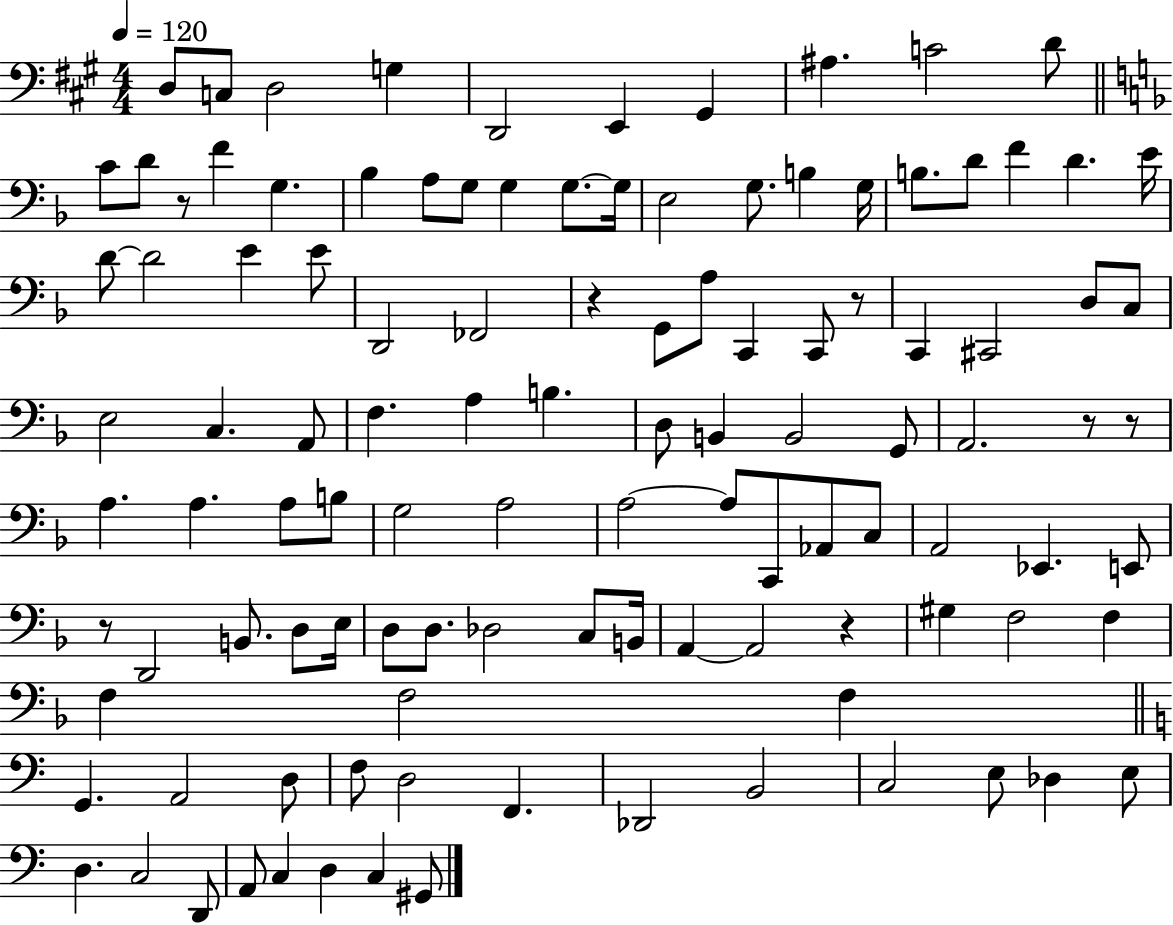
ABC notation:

X:1
T:
M:4/4
L:1/8
Q:1/4=120
K:A clef=bass
D, =C, D,4 =G,2 | D,,4 E,,2 G,,2 | ^A,3 =C4 D ||
K:F clef=bass
C D z F2 G,3 | B,2 A, G, G,2 G,3/2- G,/2 | E,4 G,3/2 =B,2 G,/2 | =B,3/2 D F2 D3 E/2 |
D- D4 E2 E | D,,4 _F,,4 | z2 G,, A, C,,2 C,, z | C,,2 ^C,,4 D, =C, |
E,4 C,3 A,, | F,3 A,2 =B,3 | D, =B,,2 =B,,4 G,, | A,,6 z z |
A,3 A,3 A, =B, | G,4 A,4 | A,4- A, C,, _A,, C, | A,,4 _E,,3 =E,, |
z D,,4 =B,,3/2 D, E,/2 | D, D,3/2 _D,4 C, =B,,/2 | A,,2- A,,4 z2 | ^G,2 F,4 F,2 |
F,2 F,4 F,2 ||
K:Am clef=bass
G,,3 A,,4 D, | F, D,4 F,,3 | _D,,4 B,,4 | C,4 E, _D,2 E, |
D,3 C,4 D,, | A,, C,2 D,2 C,2 ^G,, |]